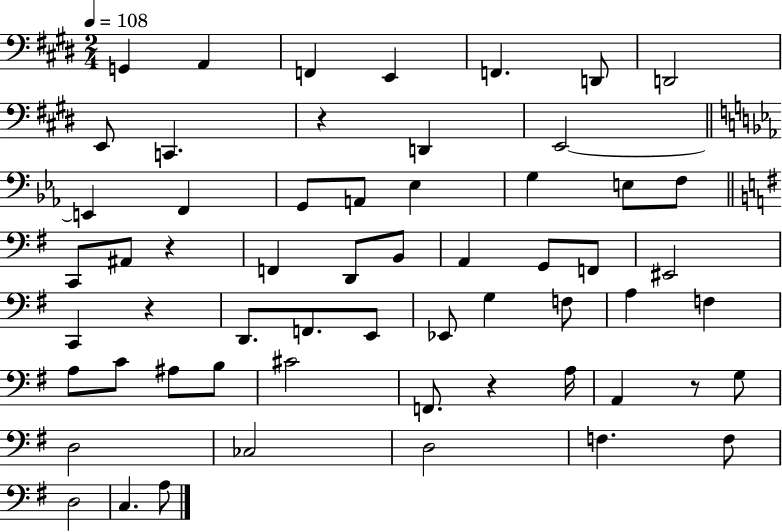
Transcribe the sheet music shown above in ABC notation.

X:1
T:
M:2/4
L:1/8
Q:1/4=108
K:E clef=bass
=G,,2 A,,2 | =F,,2 E,,2 | =F,,3 =D,, | =D,,4 |
E,, =C,,3 | z2 =D,,2 | E,,4- ||
K:Eb clef=bass
=E,,2 F,,2 | G,, =A,, E,2 | G,2 =E, F, ||
K:Em clef=bass
C,, ^A,, z2 | =F,,2 D,, B,, | A,,2 G,, =F,, | ^E,,4 |
C,,2 z2 | D,,3/2 =F,,3/2 E,, | _E,, G,2 =F, | A,2 =F,2 |
A, C ^A, B, | ^C4 | =F,,3/2 z2 A,/2 | A,,2 z G, |
D,4 | _C,4 | D,4 | =F,3 =F, |
D,4 | C,3 A, |]